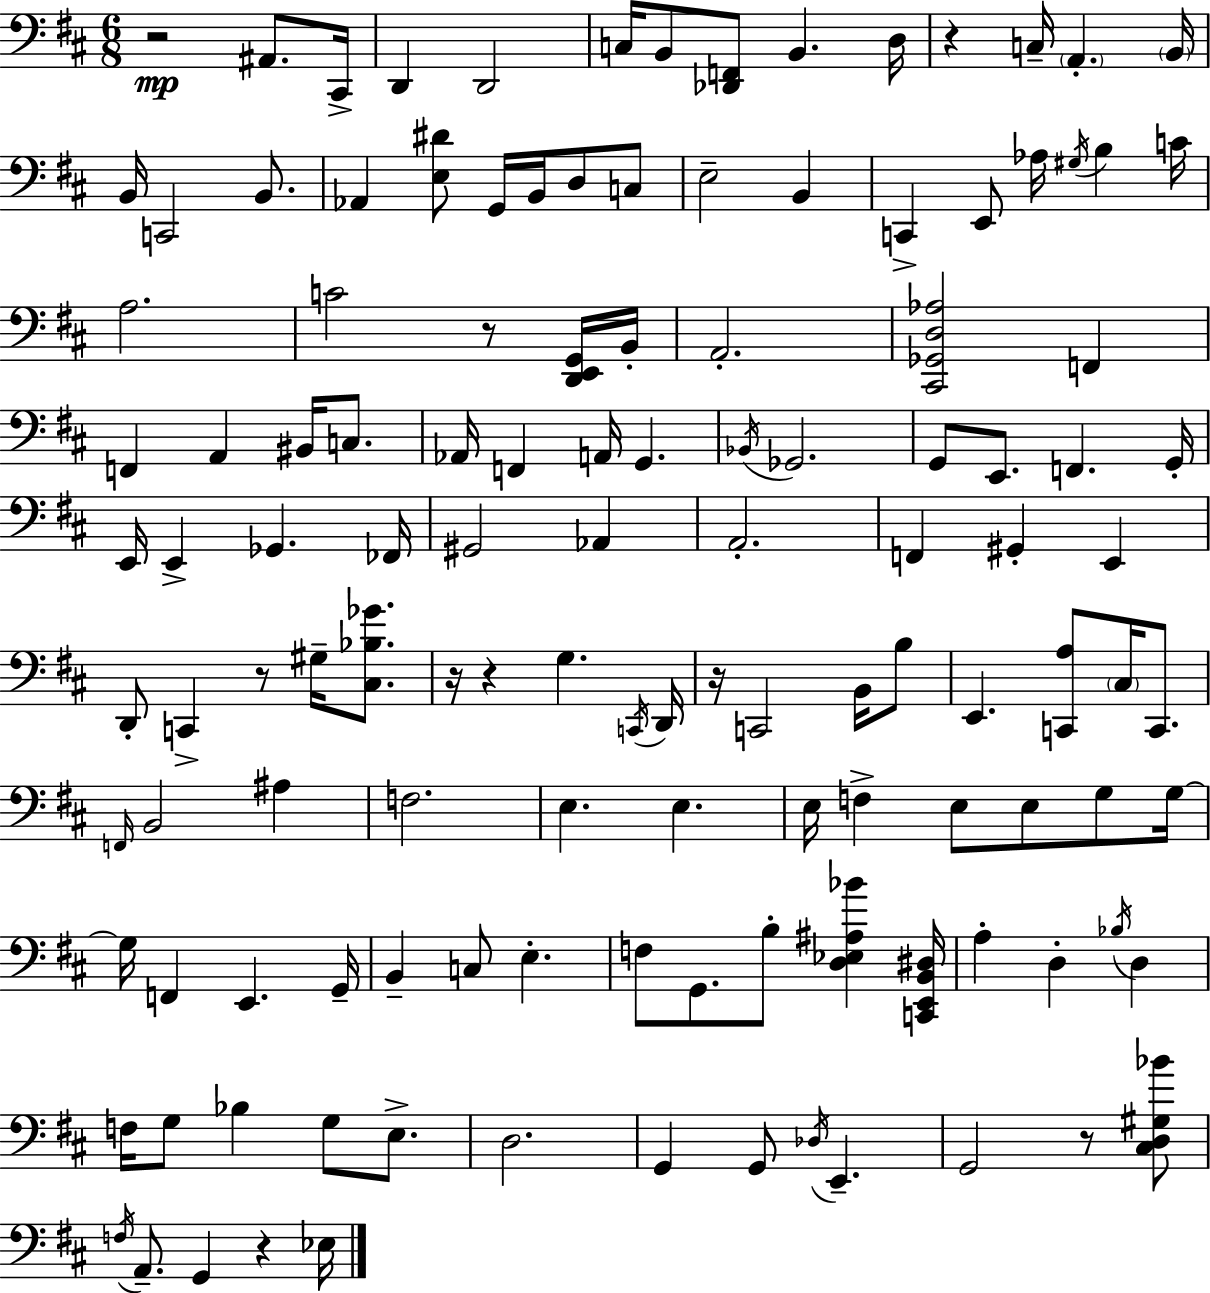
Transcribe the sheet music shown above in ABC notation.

X:1
T:
M:6/8
L:1/8
K:D clef=bass
!mp!z4 ^A,,3/2 !accent!C,,/2 | D,,2 D,,4 | =C,/2 B,, [_D,,=F,,] B,,3 =D,/2 | z2 !tenuto!=C,/2 .A,,3 B,,/2 |
B,,/2 =C,,4 B,,3/2 | _A,,2 [E,^D] G,,/2 B,,/2 =D, =C, | !tenuto!E,4 B,,2 | !accent!=C,,2 E,, _A,/2 {/^G,/2} B,2 =C/2 |
A,6 | =C4 z [D,,E,,G,,]/2 .B,,/2 | .A,,6 | [C,,_G,,D,_A,]4 =F,,2 |
=F,,2 A,,2 ^B,,/2 =C,3/2 | _A,,/2 =F,,2 =A,,/2 G,,3 | {/_B,,/2} _G,,6 | G,, E,,3/2 =F,,3 .G,,/2 |
E,,/2 !accent!E,,2 _G,,3 _F,,/2 | ^G,,4 _A,,2 | .A,,6 | =F,,2 .^G,,2 E,,2 |
.D,, !accent!=C,,2 z !tenuto!^G,/2 [^C,_B,_G]3/2 | z/2 z2 G,3 {/=C,,/2} D,,/2 | z/2 =C,,4 B,,/2 B, | E,,3 [=C,,A,] ^C,/2 =C,,3/2 |
{=F,,/2} B,,4 ^A,2 | =F,6 | E,3 E,3 | E,/2 !accent!=F,2 E, E, G, G,/2- |
G,/2 =F,,2 E,,3 !tenuto!G,,/2 | !tenuto!B,,2 =C, .E,3 | =F, G,,3/2 .B, [D,_E,^A,_B]2 [=C,,=E,,=B,,^D,]/2 | .A,2 .D,2 {/_B,/2} D,2 |
=F,/2 G, _B,2 G, !accent!E,3/2 | D,6 | G,,2 G,, {/_D,/2} !tenuto!E,,3 | G,,4 z [C,D,^G,_B] |
{/=F,/2} !tenuto!A,,3/2 G,,2 z2 _E,/2 |]